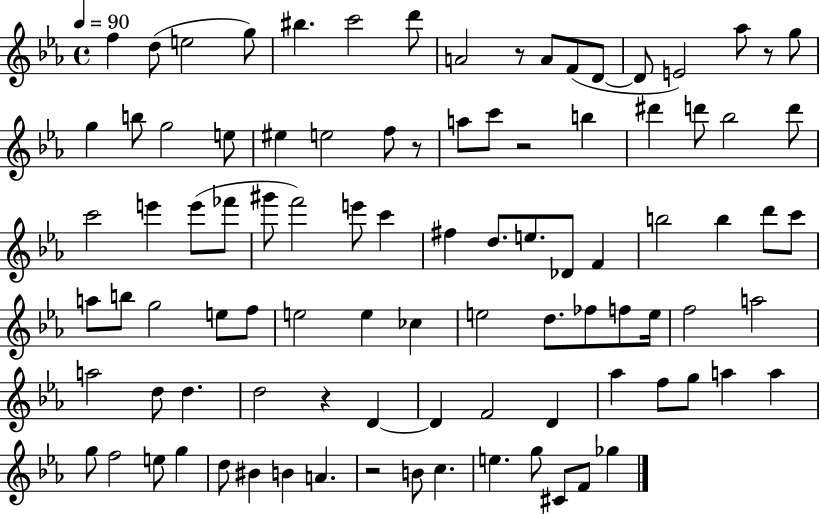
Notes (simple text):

F5/q D5/e E5/h G5/e B#5/q. C6/h D6/e A4/h R/e A4/e F4/e D4/e D4/e E4/h Ab5/e R/e G5/e G5/q B5/e G5/h E5/e E#5/q E5/h F5/e R/e A5/e C6/e R/h B5/q D#6/q D6/e Bb5/h D6/e C6/h E6/q E6/e Fb6/e G#6/e F6/h E6/e C6/q F#5/q D5/e. E5/e. Db4/e F4/q B5/h B5/q D6/e C6/e A5/e B5/e G5/h E5/e F5/e E5/h E5/q Cb5/q E5/h D5/e. Fb5/e F5/e E5/s F5/h A5/h A5/h D5/e D5/q. D5/h R/q D4/q D4/q F4/h D4/q Ab5/q F5/e G5/e A5/q A5/q G5/e F5/h E5/e G5/q D5/e B#4/q B4/q A4/q. R/h B4/e C5/q. E5/q. G5/e C#4/e F4/e Gb5/q